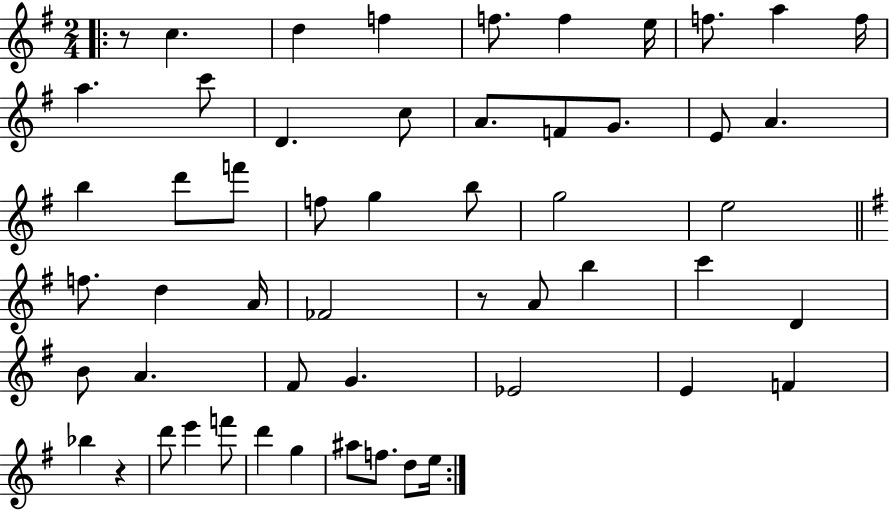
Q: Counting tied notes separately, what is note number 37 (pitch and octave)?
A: F#4